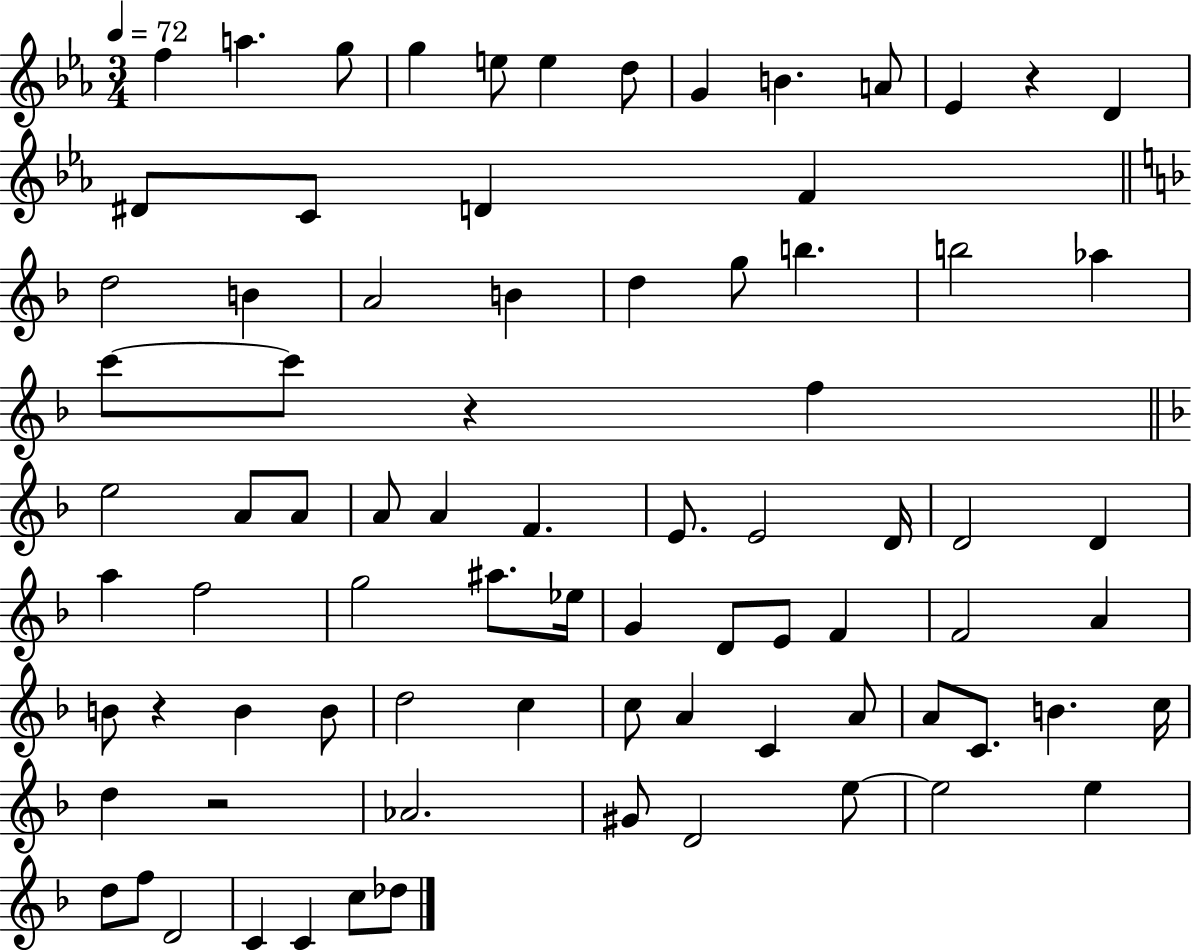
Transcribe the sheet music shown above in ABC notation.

X:1
T:
M:3/4
L:1/8
Q:1/4=72
K:Eb
f2 =a3 g | g2 =e =e2 d | G2 =B3 =A | E2 z2 D2 |
^D C =D2 F2 ||
K:Dm
d4 =B2 | A4 =B2 | d2 g =b3 | =b4 _a2 |
c'- c' z2 f2 ||
K:F
e4 A A | A A2 F3 | E3/2 E4 D/2 | D4 D2 |
a2 f4 | g4 ^a3/2 _e/2 | G2 D E F2 | F4 A2 |
=B z2 =B2 =B | d4 c2 | c A2 C2 A | A C3/2 =B3 c/2 |
d2 z4 | _A6 | ^G D4 e- | e4 e2 |
d f D4 | C2 C2 c _d |]